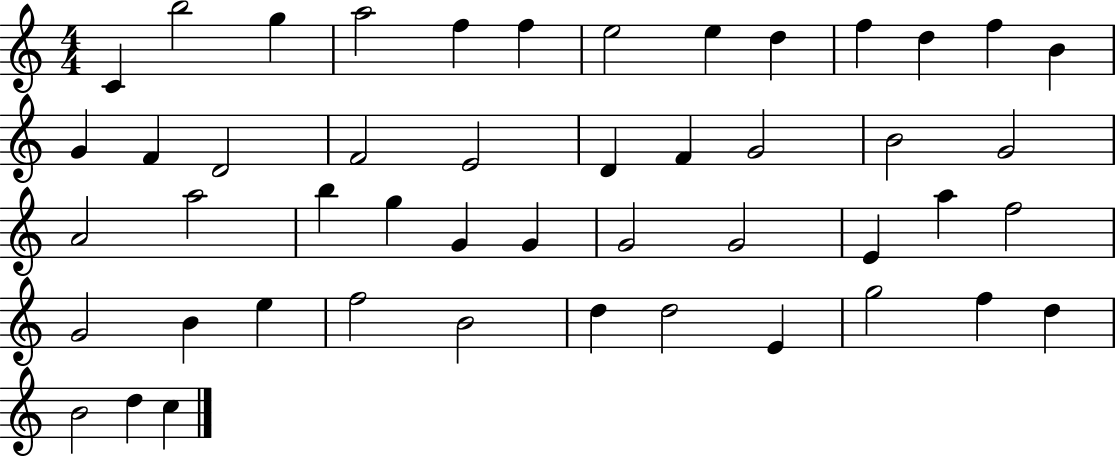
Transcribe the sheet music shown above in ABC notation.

X:1
T:
M:4/4
L:1/8
K:C
C2 b4 g2 | a4 f2 f2 | e4 e2 d2 | f2 d2 f2 B2 |
G2 F2 D4 | F4 E4 | D2 F2 G4 | B4 G4 |
A4 a4 | b2 g2 G2 G2 | G4 G4 | E2 a2 f4 |
G4 B2 e2 | f4 B4 | d2 d4 E2 | g4 f2 d2 |
B4 d2 c2 |]